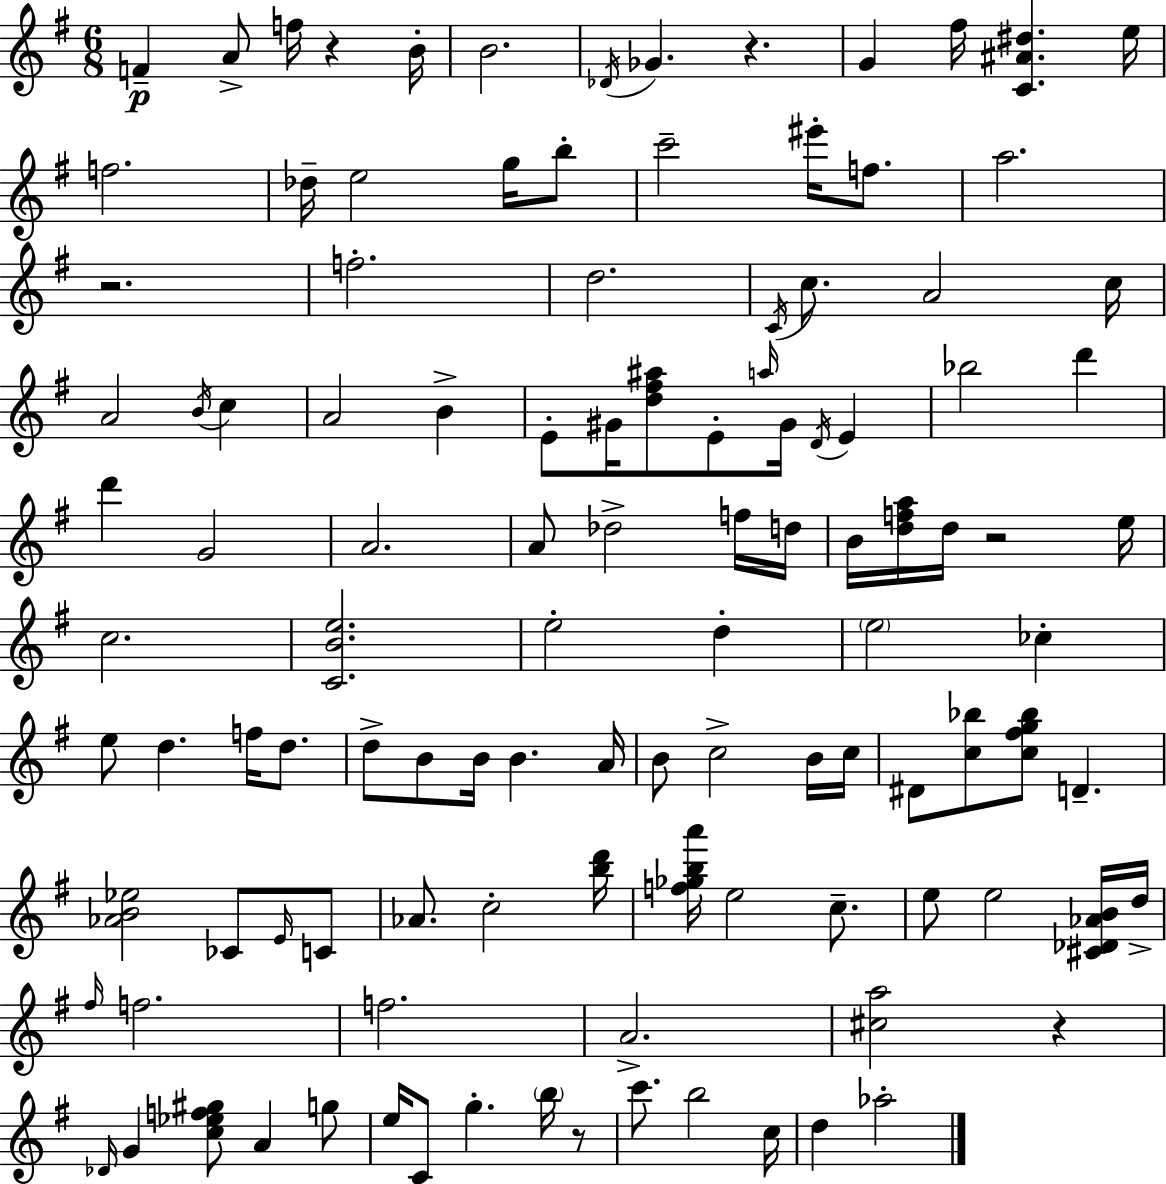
{
  \clef treble
  \numericTimeSignature
  \time 6/8
  \key g \major
  f'4--\p a'8-> f''16 r4 b'16-. | b'2. | \acciaccatura { des'16 } ges'4. r4. | g'4 fis''16 <c' ais' dis''>4. e''16 | \break f''2. | des''16-- e''2 g''16 b''8-. | c'''2-- eis'''16-. f''8. | a''2. | \break r2. | f''2.-. | d''2. | \acciaccatura { c'16 } c''8. a'2 c''16 | \break a'2 \acciaccatura { b'16 } c''4 | a'2 b'4-> | e'8-. gis'16 <d'' fis'' ais''>8 e'8-. \grace { a''16 } gis'16 \acciaccatura { d'16 } e'4 | bes''2 d'''4 | \break d'''4 g'2 | a'2. | a'8 des''2-> f''16 d''16 | b'16 <d'' f'' a''>16 d''16 r2 e''16 | \break c''2. | <c' b' e''>2. | e''2-. d''4-. | \parenthesize e''2 ces''4-. | \break e''8 d''4. f''16 d''8. | d''8-> b'8 b'16 b'4. a'16 | b'8 c''2-> b'16 c''16 | dis'8 <c'' bes''>8 <c'' fis'' g'' bes''>8 d'4.-- | \break <aes' b' ees''>2 ces'8 \grace { e'16 } c'8 | aes'8. c''2-. <b'' d'''>16 | <f'' ges'' b'' a'''>16 e''2 c''8.-- | e''8 e''2 <cis' des' aes' b'>16 d''16-> | \break \grace { fis''16 } f''2. | f''2. | a'2.-> | <cis'' a''>2 r4 | \break \grace { des'16 } g'4 <c'' ees'' f'' gis''>8 a'4 g''8 | e''16 c'8 g''4.-. \parenthesize b''16 r8 | c'''8. b''2 c''16 | d''4 aes''2-. | \break \bar "|."
}